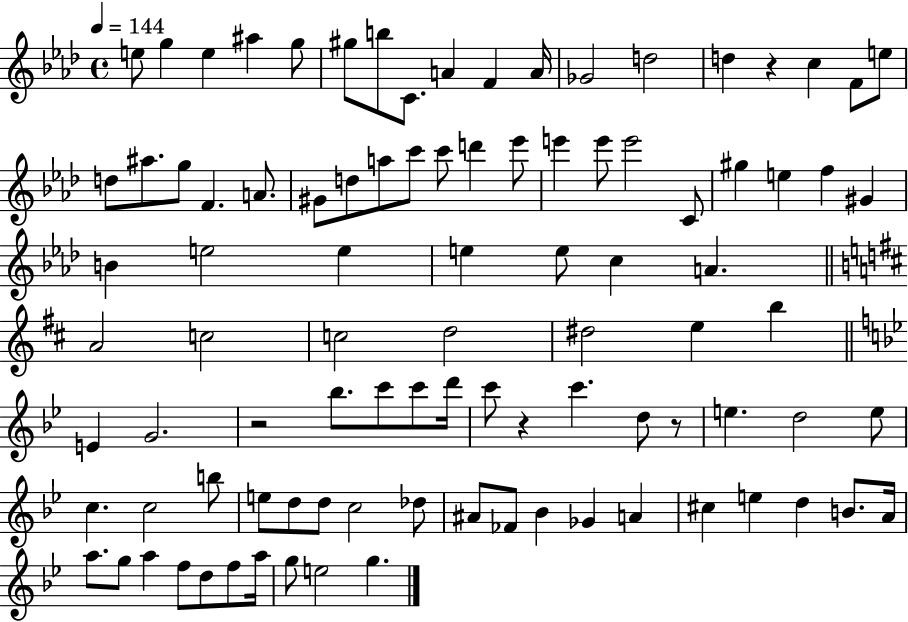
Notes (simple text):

E5/e G5/q E5/q A#5/q G5/e G#5/e B5/e C4/e. A4/q F4/q A4/s Gb4/h D5/h D5/q R/q C5/q F4/e E5/e D5/e A#5/e. G5/e F4/q. A4/e. G#4/e D5/e A5/e C6/e C6/e D6/q Eb6/e E6/q E6/e E6/h C4/e G#5/q E5/q F5/q G#4/q B4/q E5/h E5/q E5/q E5/e C5/q A4/q. A4/h C5/h C5/h D5/h D#5/h E5/q B5/q E4/q G4/h. R/h Bb5/e. C6/e C6/e D6/s C6/e R/q C6/q. D5/e R/e E5/q. D5/h E5/e C5/q. C5/h B5/e E5/e D5/e D5/e C5/h Db5/e A#4/e Fb4/e Bb4/q Gb4/q A4/q C#5/q E5/q D5/q B4/e. A4/s A5/e. G5/e A5/q F5/e D5/e F5/e A5/s G5/e E5/h G5/q.